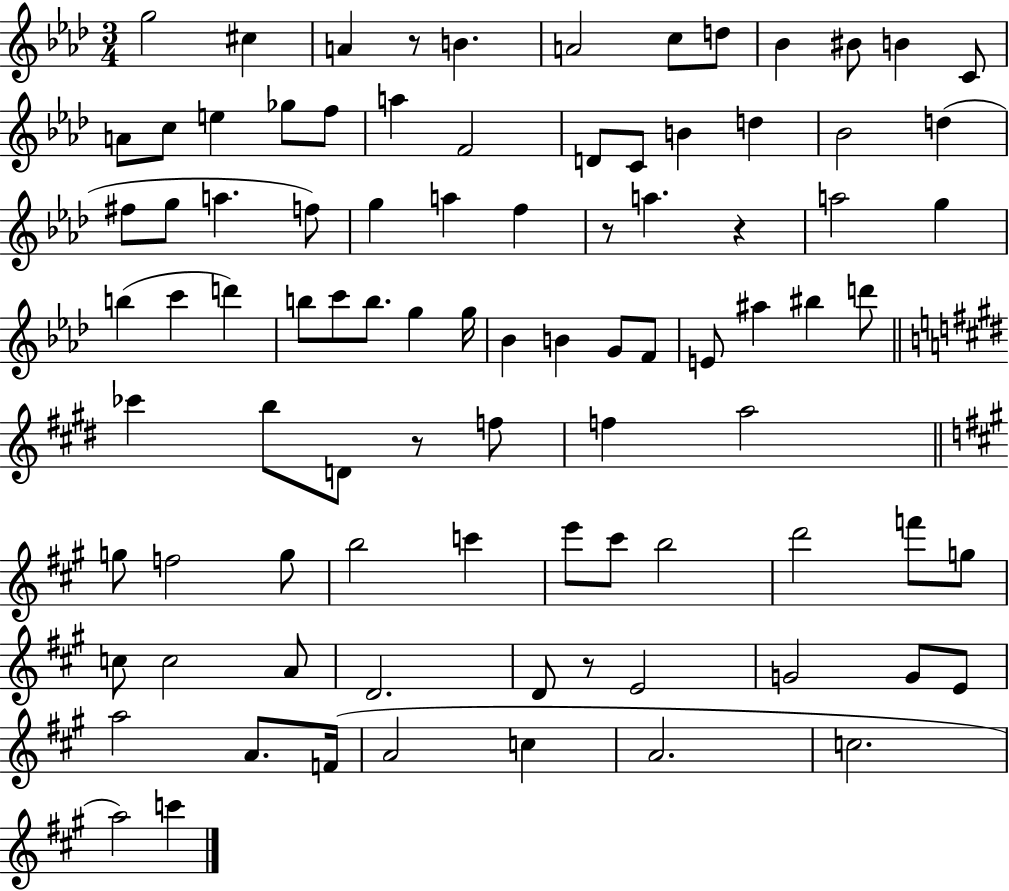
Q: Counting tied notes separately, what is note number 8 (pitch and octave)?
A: Bb4